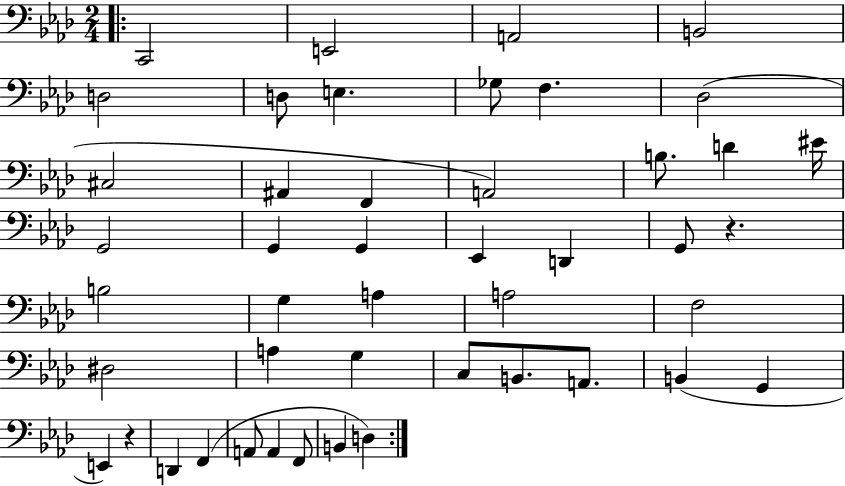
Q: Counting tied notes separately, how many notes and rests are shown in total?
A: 46